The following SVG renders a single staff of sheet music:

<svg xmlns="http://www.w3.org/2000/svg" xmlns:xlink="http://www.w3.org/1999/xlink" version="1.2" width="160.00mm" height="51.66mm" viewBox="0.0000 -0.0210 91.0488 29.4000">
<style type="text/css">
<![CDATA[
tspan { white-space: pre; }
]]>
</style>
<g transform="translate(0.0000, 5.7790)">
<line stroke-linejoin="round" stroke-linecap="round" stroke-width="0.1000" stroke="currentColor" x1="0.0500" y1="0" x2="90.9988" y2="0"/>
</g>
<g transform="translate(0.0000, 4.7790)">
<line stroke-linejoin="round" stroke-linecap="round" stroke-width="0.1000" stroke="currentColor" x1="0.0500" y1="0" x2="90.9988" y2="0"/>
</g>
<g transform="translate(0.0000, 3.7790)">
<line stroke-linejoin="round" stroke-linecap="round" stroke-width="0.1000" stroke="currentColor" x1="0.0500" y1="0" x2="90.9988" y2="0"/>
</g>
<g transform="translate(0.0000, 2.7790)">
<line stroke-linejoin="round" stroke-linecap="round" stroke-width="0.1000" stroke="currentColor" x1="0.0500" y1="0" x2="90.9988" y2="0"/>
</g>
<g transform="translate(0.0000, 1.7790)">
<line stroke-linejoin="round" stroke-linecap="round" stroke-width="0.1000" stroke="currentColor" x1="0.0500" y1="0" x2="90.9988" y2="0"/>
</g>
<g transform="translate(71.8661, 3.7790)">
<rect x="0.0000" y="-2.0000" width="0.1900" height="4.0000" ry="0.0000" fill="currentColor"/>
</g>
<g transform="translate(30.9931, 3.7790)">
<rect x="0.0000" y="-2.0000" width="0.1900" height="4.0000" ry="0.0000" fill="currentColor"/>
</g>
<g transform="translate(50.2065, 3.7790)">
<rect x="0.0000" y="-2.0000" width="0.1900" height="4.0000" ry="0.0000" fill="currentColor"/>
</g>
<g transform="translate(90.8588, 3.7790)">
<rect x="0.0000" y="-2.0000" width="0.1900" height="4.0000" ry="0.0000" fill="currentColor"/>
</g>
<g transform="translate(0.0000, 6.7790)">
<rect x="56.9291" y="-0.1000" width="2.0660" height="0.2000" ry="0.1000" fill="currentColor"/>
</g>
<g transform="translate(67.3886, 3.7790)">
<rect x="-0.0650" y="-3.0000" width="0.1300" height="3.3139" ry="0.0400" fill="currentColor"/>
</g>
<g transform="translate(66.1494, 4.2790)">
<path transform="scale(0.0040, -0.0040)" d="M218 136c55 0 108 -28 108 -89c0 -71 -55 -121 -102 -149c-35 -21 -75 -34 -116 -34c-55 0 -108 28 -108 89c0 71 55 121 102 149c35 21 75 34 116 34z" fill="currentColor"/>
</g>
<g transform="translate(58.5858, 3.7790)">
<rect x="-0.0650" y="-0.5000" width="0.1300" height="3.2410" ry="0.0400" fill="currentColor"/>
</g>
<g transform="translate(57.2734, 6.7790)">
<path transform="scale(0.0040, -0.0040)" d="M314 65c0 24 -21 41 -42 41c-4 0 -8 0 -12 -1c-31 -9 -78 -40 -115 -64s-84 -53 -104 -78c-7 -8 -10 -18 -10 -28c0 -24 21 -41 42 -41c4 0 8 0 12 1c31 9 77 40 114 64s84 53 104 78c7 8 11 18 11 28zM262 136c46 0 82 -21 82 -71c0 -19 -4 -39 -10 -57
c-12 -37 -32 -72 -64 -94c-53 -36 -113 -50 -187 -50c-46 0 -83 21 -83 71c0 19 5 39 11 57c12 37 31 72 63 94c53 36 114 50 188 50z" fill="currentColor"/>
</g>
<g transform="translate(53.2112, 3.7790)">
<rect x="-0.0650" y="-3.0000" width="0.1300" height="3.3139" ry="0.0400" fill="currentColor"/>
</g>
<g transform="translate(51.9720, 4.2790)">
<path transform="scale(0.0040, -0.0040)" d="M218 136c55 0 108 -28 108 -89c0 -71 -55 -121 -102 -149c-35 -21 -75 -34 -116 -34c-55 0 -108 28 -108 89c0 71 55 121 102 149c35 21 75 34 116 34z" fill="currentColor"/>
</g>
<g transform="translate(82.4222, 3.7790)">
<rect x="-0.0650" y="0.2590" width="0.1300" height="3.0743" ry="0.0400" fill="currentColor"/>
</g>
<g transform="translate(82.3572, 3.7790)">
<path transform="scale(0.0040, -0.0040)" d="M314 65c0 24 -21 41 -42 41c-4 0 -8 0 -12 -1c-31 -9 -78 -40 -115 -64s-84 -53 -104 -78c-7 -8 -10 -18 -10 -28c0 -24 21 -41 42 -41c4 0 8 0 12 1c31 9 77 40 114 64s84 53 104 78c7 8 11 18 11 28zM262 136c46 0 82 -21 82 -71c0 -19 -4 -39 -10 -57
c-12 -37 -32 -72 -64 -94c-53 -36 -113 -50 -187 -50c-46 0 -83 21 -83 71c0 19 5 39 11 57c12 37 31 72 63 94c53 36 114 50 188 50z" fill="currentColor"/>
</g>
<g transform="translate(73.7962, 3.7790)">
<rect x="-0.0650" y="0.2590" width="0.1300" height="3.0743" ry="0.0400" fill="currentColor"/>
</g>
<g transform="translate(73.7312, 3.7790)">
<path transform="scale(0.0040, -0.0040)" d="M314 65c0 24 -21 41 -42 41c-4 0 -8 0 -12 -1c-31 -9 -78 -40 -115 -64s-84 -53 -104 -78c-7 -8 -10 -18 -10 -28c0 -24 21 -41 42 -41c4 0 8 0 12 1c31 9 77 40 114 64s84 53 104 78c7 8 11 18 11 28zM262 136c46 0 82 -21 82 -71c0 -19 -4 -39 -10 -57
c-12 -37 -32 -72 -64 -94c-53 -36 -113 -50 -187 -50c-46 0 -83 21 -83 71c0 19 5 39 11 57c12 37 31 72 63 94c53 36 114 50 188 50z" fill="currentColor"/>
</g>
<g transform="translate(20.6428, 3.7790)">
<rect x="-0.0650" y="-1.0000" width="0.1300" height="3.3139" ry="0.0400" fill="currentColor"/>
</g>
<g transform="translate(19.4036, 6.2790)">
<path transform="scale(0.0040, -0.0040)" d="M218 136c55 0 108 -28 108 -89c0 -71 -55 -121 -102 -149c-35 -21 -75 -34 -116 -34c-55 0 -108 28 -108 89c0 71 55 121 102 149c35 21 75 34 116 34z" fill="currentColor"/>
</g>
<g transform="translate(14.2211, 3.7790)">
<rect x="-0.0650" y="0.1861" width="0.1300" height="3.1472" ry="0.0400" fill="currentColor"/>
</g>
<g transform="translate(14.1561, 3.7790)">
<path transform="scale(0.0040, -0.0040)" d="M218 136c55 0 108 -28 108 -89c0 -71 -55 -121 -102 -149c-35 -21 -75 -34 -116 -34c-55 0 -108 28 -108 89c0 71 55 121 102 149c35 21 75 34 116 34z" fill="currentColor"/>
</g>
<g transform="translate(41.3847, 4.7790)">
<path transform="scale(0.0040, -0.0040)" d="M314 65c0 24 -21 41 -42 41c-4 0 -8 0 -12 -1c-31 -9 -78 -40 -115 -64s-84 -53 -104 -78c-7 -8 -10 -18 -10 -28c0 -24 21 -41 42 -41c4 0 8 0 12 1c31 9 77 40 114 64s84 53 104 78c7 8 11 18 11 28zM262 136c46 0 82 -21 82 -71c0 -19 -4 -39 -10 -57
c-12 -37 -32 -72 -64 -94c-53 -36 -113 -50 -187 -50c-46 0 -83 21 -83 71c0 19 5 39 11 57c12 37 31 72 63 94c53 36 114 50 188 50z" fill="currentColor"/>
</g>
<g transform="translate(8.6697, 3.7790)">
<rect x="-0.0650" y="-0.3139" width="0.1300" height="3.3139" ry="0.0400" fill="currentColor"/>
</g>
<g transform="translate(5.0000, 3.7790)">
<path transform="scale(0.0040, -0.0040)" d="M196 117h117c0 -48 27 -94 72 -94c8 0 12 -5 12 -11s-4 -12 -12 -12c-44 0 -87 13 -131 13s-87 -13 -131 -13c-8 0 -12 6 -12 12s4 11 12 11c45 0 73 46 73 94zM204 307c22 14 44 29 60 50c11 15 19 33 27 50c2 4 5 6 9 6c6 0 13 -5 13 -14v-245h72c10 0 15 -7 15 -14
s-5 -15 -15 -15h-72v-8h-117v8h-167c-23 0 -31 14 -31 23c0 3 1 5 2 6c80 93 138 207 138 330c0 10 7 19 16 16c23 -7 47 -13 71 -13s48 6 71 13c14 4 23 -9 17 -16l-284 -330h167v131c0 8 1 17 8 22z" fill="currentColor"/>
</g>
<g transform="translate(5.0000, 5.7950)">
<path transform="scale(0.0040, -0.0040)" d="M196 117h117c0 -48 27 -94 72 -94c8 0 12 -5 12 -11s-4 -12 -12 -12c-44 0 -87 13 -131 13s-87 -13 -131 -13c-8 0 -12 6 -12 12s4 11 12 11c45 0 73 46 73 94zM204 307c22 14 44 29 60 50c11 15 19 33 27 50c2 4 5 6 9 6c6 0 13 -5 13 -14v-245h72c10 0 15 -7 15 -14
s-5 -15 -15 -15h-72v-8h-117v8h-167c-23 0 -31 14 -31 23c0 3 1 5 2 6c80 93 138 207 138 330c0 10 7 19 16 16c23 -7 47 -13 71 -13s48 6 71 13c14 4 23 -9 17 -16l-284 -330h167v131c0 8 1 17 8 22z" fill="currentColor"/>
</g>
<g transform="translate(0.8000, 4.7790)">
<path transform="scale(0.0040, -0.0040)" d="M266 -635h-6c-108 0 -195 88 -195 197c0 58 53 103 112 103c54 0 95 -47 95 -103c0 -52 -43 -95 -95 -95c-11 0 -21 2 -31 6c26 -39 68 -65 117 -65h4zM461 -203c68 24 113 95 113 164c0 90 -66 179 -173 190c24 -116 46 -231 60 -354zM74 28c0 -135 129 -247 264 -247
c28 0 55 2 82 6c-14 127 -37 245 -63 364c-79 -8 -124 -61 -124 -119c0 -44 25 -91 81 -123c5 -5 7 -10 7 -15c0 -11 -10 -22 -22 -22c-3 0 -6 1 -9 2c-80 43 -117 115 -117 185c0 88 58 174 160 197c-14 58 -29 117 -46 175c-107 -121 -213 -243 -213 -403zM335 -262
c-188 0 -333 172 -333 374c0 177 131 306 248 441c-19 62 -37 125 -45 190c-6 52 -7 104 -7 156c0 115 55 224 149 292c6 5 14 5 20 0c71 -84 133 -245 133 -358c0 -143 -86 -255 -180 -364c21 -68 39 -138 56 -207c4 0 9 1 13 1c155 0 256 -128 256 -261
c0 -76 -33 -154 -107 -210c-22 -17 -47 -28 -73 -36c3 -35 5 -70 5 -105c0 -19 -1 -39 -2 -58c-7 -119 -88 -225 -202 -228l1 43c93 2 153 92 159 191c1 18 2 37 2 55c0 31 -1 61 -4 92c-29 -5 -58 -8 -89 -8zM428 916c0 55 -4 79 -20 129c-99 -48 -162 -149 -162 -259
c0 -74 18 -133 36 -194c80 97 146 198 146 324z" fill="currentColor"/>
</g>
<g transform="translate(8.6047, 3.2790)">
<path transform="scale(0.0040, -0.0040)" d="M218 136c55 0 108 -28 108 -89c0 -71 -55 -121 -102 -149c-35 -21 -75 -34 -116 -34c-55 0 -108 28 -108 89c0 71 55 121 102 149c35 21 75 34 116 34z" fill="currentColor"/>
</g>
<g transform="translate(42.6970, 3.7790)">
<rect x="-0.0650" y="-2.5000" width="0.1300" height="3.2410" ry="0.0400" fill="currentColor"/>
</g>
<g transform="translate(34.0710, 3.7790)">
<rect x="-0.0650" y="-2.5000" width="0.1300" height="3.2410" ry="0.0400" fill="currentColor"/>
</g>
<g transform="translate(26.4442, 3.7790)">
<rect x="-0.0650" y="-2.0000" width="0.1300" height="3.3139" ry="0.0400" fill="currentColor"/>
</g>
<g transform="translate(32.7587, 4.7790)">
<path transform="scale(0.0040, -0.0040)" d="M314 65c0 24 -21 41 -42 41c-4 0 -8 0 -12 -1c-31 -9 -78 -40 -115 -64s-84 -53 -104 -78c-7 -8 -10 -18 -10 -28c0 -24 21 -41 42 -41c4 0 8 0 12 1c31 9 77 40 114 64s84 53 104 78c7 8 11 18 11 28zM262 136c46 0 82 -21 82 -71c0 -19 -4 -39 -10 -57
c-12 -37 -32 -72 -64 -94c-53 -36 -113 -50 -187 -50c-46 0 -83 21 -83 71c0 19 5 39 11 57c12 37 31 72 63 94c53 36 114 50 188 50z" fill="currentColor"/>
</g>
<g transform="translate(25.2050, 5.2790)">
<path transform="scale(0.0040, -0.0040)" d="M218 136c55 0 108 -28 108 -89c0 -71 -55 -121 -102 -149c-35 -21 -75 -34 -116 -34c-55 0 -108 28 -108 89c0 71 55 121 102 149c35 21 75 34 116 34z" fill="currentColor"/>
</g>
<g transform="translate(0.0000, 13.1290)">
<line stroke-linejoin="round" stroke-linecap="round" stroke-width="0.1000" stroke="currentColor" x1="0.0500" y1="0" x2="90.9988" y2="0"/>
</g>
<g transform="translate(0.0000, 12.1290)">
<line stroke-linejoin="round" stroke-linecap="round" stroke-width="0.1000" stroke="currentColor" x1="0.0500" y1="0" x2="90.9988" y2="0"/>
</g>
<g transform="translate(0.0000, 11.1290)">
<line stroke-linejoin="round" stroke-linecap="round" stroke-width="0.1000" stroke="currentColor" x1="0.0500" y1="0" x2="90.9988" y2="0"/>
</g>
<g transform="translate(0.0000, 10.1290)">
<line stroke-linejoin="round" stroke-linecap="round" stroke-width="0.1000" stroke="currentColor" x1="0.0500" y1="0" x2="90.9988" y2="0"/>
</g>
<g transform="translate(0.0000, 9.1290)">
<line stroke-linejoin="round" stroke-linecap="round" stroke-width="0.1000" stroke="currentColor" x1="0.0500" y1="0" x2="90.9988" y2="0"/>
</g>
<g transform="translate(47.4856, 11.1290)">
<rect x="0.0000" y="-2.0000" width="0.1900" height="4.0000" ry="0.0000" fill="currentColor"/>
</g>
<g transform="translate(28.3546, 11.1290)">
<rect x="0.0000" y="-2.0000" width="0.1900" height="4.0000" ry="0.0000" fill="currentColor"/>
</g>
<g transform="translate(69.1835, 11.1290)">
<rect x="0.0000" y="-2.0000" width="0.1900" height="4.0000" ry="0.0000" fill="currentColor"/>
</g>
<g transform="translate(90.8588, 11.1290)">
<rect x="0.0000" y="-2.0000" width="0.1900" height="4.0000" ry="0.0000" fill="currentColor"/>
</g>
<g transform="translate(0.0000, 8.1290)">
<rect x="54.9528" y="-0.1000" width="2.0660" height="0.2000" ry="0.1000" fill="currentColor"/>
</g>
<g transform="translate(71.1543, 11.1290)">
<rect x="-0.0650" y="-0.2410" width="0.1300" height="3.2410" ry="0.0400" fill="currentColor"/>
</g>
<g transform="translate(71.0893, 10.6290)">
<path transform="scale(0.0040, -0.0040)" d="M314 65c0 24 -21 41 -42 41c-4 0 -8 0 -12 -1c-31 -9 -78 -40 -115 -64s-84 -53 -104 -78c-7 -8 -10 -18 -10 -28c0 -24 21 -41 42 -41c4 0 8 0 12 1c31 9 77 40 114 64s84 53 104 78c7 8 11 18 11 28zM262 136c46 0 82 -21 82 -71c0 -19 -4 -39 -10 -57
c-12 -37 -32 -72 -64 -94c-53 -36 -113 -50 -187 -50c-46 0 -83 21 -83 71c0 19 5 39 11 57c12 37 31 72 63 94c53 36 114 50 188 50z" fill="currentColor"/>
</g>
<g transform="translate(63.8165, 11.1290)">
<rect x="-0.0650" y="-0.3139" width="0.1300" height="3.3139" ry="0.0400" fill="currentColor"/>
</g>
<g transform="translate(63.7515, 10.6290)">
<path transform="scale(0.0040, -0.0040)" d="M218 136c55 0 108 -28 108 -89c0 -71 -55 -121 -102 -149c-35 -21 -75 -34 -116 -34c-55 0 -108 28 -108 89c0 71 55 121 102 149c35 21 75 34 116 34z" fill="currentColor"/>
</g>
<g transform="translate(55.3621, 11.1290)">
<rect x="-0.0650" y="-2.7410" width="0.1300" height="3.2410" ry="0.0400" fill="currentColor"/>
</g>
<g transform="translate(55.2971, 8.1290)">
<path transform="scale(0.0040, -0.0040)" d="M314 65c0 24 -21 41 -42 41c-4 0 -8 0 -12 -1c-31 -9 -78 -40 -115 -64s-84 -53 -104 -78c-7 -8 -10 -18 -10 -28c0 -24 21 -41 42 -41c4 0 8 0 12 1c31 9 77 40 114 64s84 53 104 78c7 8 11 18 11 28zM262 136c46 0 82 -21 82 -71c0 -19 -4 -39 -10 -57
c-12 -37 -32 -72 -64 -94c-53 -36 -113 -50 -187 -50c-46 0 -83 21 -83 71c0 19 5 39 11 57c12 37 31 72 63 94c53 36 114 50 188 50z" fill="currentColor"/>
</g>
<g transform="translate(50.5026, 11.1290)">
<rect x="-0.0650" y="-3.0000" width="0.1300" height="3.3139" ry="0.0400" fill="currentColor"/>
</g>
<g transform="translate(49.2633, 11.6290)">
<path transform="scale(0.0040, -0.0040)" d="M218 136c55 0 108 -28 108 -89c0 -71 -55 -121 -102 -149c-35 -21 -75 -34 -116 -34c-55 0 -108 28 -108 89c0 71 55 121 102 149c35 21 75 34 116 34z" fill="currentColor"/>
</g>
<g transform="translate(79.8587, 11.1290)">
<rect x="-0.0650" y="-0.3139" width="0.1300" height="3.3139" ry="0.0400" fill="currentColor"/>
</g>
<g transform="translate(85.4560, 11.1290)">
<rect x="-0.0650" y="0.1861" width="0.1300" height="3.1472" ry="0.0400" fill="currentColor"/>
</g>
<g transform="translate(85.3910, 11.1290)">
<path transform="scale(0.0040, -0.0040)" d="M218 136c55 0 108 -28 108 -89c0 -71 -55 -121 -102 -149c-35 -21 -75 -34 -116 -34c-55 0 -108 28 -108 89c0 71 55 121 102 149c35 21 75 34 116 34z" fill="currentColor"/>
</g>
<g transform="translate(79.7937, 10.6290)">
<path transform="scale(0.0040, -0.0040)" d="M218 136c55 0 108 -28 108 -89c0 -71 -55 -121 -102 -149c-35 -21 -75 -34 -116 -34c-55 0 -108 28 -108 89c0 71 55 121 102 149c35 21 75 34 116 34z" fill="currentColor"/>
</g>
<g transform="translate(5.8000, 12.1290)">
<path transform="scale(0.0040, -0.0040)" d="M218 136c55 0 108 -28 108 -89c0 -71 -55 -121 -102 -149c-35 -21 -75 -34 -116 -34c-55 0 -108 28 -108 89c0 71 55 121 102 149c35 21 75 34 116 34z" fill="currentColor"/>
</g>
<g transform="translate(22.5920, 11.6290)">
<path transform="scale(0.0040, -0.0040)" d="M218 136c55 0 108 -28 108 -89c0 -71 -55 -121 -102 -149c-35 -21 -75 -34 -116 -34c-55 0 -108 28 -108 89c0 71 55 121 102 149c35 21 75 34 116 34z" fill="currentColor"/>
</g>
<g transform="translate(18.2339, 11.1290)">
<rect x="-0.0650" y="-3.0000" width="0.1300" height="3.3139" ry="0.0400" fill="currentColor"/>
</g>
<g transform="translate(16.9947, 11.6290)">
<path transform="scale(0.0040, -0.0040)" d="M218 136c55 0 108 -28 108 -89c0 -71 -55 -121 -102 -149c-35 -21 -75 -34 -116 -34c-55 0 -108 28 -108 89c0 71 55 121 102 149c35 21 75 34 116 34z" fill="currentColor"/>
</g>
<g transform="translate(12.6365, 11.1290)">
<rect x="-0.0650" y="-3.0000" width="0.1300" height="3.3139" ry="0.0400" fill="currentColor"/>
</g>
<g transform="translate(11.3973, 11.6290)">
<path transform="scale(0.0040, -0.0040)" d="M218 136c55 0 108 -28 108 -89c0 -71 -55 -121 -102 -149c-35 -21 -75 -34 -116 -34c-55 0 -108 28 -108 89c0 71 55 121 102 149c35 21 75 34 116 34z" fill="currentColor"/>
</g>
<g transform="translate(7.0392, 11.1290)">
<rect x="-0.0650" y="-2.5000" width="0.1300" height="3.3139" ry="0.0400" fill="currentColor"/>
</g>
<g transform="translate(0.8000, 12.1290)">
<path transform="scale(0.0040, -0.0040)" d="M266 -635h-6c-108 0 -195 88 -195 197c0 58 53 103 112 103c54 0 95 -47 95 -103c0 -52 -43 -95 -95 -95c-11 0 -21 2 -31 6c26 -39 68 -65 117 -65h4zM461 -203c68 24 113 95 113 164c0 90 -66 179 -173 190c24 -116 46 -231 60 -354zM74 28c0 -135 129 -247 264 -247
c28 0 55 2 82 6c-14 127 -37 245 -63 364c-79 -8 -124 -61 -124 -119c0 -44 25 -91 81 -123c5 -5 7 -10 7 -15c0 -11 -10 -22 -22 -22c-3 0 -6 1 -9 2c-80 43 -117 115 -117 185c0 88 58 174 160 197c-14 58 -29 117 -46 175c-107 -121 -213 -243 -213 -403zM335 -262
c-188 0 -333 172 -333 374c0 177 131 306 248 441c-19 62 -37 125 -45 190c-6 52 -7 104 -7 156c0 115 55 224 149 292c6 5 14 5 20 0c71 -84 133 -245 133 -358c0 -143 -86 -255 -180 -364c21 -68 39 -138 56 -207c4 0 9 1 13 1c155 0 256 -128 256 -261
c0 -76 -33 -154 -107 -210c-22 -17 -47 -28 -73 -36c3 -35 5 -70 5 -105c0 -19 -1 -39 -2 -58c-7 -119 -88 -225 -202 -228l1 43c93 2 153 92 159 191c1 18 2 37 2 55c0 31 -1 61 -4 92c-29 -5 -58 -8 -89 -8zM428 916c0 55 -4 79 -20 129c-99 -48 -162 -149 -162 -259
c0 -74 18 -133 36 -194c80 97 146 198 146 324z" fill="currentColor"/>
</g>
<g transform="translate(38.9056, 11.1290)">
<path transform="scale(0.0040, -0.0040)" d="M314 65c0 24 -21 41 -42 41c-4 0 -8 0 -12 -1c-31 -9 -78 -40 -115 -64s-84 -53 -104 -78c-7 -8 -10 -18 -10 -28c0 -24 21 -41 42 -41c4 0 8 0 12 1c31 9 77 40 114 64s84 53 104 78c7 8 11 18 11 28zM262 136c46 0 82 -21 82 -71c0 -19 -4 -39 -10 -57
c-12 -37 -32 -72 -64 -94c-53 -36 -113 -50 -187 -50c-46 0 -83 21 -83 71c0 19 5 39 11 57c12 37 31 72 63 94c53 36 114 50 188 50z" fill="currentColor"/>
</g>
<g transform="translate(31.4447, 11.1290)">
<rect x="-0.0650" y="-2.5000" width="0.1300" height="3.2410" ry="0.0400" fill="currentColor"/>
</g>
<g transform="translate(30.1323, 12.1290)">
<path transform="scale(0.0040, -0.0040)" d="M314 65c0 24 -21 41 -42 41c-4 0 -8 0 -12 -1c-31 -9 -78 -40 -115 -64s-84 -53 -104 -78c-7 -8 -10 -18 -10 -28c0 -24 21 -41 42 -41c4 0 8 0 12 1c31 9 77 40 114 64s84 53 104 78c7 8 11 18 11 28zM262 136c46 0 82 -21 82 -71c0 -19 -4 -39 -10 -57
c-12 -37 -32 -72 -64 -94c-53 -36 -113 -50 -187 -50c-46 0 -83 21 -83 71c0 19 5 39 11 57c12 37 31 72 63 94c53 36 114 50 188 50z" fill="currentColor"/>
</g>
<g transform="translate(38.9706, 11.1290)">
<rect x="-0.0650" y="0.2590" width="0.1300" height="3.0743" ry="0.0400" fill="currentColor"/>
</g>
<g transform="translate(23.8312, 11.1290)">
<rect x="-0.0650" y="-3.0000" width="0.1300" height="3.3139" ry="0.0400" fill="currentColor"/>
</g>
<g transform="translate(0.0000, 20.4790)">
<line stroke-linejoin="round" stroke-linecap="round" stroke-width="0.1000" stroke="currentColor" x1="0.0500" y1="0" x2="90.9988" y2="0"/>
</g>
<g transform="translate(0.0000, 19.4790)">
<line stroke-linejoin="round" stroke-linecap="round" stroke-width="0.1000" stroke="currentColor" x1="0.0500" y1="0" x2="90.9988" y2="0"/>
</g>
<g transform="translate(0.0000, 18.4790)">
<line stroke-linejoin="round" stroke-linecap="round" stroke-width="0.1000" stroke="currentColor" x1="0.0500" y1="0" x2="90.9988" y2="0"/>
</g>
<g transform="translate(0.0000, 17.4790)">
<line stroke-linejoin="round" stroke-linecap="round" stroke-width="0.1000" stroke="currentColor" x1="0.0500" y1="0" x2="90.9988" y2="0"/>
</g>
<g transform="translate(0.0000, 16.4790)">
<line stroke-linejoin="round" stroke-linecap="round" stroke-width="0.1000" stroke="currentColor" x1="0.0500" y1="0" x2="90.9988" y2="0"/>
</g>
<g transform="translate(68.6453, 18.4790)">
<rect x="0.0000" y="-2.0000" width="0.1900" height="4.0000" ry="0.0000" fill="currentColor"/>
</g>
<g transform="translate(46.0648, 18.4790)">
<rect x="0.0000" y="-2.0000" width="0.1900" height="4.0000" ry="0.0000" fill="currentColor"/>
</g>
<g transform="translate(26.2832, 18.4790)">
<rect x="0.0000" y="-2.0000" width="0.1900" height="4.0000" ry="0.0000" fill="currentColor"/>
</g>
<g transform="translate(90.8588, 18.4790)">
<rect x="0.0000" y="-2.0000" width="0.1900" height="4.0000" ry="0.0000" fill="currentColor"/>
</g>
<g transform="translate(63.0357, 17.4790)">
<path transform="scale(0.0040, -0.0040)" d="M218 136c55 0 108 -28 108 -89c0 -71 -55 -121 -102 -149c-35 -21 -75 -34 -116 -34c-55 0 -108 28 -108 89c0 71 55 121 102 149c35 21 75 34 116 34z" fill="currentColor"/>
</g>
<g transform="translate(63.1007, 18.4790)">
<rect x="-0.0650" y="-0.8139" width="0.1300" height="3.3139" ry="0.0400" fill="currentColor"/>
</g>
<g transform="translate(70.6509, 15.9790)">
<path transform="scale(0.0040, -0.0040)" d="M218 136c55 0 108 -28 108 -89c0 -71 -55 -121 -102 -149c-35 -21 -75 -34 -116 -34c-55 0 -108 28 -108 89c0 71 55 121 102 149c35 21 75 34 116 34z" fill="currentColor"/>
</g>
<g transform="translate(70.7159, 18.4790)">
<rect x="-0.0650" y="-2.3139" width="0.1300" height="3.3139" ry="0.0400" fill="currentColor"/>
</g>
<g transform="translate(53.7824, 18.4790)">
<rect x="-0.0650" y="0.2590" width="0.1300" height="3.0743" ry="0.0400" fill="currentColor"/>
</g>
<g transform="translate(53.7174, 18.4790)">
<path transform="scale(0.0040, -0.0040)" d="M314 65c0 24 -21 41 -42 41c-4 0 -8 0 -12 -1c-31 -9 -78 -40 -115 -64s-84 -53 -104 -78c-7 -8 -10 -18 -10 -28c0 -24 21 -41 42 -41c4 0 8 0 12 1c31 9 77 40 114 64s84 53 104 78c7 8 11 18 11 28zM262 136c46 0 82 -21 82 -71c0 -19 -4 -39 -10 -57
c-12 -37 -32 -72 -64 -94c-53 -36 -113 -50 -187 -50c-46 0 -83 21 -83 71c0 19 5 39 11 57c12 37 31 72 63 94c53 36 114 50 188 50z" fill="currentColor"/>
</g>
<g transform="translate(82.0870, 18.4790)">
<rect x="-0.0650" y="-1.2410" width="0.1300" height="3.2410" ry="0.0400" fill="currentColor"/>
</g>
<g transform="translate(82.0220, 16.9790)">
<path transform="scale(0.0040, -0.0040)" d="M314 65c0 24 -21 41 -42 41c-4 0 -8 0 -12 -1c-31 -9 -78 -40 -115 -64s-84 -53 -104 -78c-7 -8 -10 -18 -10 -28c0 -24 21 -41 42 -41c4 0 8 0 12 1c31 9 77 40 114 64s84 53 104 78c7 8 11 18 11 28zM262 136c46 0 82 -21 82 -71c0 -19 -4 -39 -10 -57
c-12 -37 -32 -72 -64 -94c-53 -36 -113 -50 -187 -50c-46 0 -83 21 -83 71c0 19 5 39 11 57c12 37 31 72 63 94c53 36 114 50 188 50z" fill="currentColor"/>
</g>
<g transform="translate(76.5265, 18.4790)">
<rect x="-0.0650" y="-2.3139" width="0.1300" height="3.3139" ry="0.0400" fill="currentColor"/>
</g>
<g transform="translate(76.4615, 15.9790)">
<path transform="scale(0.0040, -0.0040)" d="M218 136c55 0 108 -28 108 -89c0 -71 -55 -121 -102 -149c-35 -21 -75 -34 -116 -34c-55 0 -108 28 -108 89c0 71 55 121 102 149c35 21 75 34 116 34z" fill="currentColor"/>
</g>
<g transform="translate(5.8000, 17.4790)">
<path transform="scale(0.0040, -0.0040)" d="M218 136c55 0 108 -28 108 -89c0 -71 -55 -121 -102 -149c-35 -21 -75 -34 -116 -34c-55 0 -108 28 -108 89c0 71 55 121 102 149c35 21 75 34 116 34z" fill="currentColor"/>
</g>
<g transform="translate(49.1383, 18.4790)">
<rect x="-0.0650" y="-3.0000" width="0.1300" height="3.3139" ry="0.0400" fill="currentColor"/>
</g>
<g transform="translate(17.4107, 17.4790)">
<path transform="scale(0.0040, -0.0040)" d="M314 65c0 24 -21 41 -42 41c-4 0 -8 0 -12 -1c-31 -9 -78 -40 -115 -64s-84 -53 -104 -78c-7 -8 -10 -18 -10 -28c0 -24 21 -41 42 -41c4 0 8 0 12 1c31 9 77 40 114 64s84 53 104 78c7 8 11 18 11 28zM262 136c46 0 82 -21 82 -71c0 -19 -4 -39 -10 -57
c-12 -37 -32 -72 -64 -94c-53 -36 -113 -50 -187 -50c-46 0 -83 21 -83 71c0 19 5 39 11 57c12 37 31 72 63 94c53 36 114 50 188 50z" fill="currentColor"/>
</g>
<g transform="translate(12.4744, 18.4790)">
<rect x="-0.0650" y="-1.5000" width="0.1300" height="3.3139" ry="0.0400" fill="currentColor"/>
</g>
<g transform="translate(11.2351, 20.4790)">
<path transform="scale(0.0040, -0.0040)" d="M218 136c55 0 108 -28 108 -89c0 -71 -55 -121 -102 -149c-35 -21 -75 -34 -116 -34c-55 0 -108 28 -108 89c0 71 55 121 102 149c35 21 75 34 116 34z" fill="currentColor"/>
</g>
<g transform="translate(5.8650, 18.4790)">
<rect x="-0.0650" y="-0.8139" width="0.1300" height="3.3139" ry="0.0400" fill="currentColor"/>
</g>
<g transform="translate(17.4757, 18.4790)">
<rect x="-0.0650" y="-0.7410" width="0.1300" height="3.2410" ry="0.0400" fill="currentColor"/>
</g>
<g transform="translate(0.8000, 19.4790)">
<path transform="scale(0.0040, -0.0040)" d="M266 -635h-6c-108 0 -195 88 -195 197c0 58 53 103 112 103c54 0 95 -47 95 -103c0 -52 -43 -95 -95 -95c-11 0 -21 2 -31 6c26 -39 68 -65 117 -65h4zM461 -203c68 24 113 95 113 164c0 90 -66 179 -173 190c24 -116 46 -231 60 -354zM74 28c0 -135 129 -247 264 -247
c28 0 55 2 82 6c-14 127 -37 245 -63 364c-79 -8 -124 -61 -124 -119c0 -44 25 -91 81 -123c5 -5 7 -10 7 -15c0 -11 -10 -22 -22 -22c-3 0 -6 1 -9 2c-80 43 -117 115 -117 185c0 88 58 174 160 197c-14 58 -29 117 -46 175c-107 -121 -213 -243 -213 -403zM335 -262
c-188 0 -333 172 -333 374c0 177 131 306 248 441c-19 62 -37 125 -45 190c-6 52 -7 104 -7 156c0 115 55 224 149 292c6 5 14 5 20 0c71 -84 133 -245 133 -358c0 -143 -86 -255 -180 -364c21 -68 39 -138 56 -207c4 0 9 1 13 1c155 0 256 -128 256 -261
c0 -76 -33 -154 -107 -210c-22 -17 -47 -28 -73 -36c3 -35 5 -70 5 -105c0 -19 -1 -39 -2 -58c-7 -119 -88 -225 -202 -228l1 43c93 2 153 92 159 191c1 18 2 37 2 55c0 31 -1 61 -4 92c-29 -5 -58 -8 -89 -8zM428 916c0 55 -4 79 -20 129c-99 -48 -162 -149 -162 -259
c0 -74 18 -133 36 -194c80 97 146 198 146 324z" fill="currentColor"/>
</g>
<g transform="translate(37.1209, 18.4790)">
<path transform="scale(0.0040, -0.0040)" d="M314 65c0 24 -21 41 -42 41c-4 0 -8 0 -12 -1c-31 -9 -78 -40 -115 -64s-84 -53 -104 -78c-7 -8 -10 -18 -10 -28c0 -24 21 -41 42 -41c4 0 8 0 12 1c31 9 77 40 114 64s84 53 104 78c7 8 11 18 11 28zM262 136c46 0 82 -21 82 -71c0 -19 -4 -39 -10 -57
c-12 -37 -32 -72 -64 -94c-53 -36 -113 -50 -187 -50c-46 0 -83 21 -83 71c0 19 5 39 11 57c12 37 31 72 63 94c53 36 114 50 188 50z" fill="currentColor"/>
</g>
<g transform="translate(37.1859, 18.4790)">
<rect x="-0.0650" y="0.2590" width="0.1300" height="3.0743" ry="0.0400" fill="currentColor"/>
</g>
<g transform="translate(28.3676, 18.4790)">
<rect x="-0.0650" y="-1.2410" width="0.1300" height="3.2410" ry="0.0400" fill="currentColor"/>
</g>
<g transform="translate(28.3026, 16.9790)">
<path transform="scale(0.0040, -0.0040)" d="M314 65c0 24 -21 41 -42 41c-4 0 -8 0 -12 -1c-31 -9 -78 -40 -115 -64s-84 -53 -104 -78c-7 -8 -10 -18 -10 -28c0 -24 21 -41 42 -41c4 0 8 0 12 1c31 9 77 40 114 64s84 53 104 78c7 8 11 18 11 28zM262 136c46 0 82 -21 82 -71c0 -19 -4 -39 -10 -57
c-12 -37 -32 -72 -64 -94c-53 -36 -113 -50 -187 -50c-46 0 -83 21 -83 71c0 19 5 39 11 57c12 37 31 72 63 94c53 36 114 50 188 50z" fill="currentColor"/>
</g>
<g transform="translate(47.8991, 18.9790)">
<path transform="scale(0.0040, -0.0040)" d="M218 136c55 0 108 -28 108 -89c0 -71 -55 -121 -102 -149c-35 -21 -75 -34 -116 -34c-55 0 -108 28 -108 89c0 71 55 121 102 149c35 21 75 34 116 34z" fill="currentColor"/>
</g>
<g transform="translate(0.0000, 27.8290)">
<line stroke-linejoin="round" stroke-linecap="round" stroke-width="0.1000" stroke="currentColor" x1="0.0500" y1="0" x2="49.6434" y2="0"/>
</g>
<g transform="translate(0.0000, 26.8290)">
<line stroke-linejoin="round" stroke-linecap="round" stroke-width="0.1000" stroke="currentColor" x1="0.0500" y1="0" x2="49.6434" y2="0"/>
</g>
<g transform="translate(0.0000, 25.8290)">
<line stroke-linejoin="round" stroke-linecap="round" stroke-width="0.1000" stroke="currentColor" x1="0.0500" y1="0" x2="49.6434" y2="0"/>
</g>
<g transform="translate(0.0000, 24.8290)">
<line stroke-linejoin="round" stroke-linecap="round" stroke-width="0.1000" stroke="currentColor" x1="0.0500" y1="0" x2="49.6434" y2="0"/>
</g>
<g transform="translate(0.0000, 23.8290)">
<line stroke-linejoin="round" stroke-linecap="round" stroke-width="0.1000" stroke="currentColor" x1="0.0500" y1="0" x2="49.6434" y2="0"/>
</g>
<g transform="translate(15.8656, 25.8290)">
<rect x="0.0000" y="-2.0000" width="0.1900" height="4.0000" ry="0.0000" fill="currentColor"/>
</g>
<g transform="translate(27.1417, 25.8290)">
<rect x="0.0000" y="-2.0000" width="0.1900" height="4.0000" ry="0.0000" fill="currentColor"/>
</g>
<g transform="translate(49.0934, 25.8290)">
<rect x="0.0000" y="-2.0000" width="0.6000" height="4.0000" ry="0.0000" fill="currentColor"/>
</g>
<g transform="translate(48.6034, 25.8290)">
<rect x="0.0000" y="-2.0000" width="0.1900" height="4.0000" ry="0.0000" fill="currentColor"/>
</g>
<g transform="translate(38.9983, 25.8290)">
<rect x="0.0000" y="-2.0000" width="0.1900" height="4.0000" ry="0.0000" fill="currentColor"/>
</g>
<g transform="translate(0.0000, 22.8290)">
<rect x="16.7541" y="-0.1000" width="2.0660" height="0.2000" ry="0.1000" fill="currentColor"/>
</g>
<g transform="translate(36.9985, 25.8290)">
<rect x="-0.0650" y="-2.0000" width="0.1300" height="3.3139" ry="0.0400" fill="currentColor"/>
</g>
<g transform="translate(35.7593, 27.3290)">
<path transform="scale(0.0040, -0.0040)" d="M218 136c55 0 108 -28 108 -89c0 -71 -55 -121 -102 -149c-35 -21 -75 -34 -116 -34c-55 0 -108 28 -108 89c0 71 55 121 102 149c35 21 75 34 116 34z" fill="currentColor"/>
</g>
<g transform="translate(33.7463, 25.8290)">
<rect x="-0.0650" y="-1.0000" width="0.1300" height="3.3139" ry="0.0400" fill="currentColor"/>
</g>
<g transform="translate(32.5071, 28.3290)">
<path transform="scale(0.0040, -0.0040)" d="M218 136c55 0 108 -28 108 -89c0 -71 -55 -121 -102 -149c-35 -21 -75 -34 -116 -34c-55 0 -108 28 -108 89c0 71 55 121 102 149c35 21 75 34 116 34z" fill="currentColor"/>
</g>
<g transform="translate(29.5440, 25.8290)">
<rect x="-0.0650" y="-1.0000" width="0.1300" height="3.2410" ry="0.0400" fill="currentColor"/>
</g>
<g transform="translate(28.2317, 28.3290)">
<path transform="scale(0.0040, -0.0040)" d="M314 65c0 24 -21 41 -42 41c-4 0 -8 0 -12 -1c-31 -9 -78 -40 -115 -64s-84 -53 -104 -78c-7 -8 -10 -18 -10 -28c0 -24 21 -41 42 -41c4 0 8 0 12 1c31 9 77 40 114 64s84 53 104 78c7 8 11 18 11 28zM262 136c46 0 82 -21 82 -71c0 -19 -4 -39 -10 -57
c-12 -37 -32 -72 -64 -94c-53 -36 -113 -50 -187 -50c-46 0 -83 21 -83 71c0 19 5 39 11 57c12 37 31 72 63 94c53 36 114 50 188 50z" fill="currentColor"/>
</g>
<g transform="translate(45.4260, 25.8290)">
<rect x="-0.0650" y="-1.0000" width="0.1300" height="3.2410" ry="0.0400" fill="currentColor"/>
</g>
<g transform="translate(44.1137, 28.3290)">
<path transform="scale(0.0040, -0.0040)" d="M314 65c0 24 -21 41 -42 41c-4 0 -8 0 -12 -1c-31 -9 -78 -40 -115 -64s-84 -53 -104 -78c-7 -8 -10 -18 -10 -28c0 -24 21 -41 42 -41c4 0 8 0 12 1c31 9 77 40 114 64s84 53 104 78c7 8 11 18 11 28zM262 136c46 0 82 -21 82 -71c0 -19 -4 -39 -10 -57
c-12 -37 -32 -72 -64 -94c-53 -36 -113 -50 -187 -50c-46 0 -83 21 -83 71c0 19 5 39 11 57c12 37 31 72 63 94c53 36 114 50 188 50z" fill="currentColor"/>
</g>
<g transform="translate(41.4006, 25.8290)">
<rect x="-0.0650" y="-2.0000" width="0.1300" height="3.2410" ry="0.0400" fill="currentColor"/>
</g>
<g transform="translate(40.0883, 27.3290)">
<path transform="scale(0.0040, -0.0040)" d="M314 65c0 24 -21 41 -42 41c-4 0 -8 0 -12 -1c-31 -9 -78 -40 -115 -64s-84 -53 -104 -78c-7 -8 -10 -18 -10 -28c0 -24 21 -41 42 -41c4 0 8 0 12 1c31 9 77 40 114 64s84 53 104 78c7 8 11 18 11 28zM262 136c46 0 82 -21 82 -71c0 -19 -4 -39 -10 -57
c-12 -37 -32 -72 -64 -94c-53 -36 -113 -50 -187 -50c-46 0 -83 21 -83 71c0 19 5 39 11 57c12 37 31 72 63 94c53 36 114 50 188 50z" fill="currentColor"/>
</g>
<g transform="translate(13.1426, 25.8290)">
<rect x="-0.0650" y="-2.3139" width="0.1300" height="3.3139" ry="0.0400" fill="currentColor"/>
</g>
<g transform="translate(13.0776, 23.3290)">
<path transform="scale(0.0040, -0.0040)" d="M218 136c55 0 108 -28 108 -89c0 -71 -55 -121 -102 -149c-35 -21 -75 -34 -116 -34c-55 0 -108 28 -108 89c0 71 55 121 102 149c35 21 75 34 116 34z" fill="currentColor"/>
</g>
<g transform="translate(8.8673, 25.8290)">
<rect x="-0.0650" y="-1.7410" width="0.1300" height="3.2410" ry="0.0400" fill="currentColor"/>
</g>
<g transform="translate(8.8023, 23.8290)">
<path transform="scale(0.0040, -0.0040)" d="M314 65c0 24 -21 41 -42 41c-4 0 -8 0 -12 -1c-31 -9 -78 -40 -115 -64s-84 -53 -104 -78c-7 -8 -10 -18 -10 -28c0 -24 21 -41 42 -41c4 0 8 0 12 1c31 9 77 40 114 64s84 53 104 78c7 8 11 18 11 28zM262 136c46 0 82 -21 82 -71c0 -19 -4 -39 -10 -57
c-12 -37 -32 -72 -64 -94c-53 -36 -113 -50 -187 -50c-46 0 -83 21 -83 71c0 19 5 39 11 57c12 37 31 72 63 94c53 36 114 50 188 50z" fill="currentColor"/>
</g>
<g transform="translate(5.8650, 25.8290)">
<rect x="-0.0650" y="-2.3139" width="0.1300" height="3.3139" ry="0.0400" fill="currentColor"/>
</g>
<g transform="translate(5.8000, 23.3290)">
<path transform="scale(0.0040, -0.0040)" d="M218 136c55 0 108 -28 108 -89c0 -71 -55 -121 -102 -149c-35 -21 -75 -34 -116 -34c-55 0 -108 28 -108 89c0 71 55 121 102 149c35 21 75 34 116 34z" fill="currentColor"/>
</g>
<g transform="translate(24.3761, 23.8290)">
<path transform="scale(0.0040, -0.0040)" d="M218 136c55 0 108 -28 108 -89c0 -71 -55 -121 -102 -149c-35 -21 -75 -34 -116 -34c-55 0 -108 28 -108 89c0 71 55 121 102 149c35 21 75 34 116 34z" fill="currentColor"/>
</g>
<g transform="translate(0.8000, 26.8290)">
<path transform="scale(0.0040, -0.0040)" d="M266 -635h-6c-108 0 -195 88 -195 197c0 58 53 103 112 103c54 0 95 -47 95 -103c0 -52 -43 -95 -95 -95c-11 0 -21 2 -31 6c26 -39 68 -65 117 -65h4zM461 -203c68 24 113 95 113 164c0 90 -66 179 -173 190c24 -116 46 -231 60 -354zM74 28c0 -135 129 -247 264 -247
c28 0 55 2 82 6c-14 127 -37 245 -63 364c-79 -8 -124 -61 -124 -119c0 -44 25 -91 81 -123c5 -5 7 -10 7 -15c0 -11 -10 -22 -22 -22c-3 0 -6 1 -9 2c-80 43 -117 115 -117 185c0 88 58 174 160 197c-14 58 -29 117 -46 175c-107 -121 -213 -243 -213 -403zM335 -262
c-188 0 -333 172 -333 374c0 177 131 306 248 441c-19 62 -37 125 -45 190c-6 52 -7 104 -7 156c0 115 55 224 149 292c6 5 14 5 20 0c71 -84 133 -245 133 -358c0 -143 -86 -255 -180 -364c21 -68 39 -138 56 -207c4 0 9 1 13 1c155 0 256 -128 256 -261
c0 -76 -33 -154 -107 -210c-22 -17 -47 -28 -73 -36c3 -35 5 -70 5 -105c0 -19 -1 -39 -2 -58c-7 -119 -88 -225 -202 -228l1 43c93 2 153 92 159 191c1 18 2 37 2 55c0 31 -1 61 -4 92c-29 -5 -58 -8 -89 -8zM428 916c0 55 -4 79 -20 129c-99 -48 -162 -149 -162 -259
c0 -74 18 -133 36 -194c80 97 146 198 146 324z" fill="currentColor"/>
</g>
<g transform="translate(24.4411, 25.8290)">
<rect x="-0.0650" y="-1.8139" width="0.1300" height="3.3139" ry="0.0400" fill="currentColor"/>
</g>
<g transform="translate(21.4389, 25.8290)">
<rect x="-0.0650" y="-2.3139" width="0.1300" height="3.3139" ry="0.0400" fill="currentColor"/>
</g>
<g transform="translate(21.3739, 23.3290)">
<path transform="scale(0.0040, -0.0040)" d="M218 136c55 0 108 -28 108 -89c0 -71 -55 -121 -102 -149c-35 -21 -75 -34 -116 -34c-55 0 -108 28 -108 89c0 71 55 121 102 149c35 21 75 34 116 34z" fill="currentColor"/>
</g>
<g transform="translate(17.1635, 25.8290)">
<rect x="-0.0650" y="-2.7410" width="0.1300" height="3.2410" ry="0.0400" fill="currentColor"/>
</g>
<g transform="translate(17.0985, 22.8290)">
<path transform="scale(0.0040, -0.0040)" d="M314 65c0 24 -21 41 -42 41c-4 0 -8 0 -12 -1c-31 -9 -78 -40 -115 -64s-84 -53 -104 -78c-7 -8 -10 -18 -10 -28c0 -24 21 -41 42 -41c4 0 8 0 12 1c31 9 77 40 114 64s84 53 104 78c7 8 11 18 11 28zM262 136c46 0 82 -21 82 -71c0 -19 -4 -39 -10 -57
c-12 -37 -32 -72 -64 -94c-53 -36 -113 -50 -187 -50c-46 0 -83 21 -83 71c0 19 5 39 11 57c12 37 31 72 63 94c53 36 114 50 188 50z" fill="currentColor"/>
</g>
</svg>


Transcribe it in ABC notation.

X:1
T:
M:4/4
L:1/8
K:C
c2 B2 D2 F2 | G4 G4 | A2 C4 A2 | B4 B4 |
G2 A2 A2 A2 | G4 B4 | A2 a4 c2 | c4 c2 B2 |
d2 E2 d4 | e4 B4 | A2 B4 d2 | g2 g2 e4 |
g2 f4 g2 | a4 g2 f2 | D4 D2 F2 | F4 D4 |]